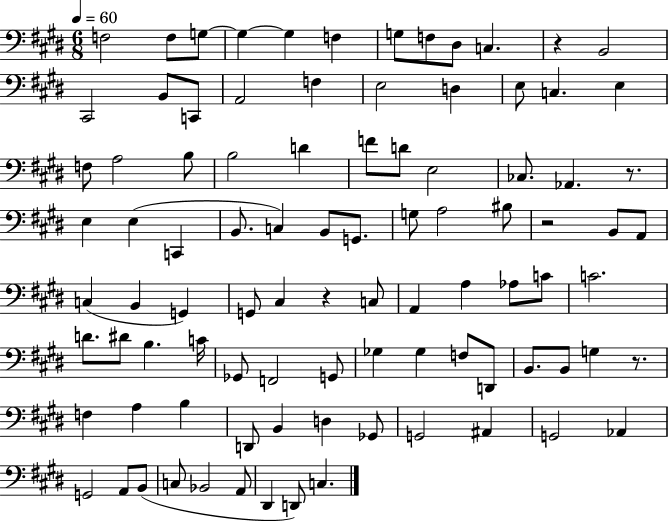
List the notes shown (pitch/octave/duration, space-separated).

F3/h F3/e G3/e G3/q G3/q F3/q G3/e F3/e D#3/e C3/q. R/q B2/h C#2/h B2/e C2/e A2/h F3/q E3/h D3/q E3/e C3/q. E3/q F3/e A3/h B3/e B3/h D4/q F4/e D4/e E3/h Cb3/e. Ab2/q. R/e. E3/q E3/q C2/q B2/e. C3/q B2/e G2/e. G3/e A3/h B#3/e R/h B2/e A2/e C3/q B2/q G2/q G2/e C#3/q R/q C3/e A2/q A3/q Ab3/e C4/e C4/h. D4/e. D#4/e B3/q. C4/s Gb2/e F2/h G2/e Gb3/q Gb3/q F3/e D2/e B2/e. B2/e G3/q R/e. F3/q A3/q B3/q D2/e B2/q D3/q Gb2/e G2/h A#2/q G2/h Ab2/q G2/h A2/e B2/e C3/e Bb2/h A2/e D#2/q D2/e C3/q.